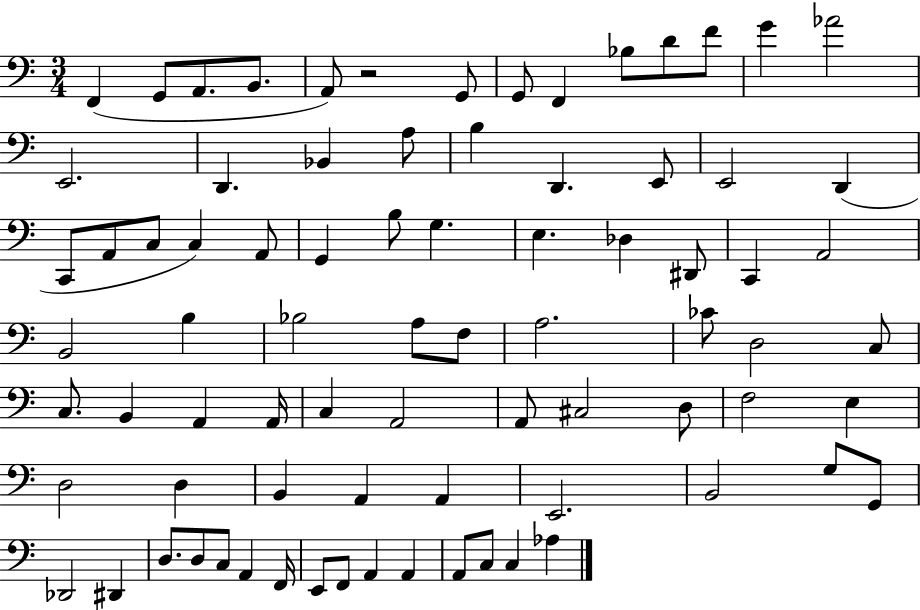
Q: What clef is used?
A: bass